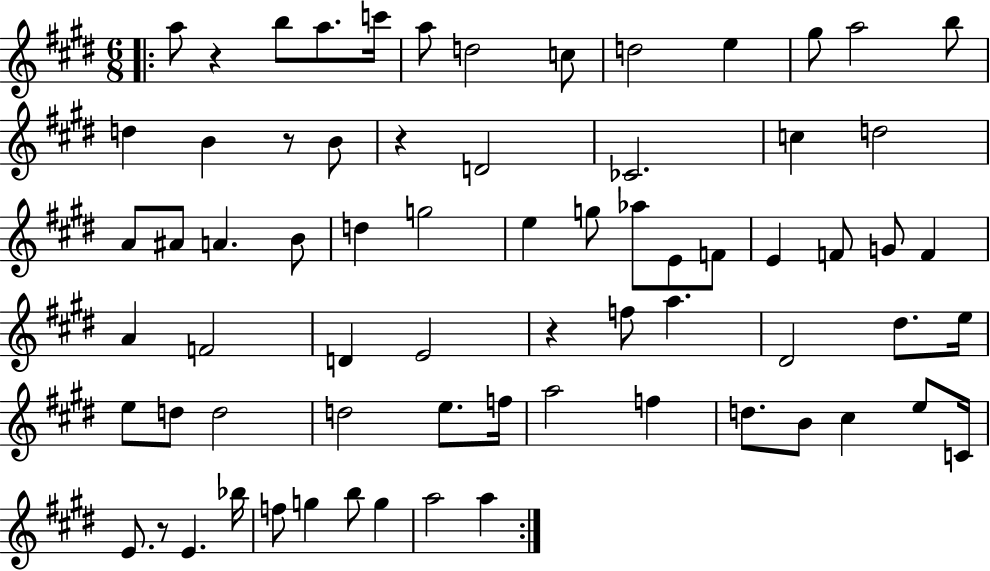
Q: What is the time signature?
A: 6/8